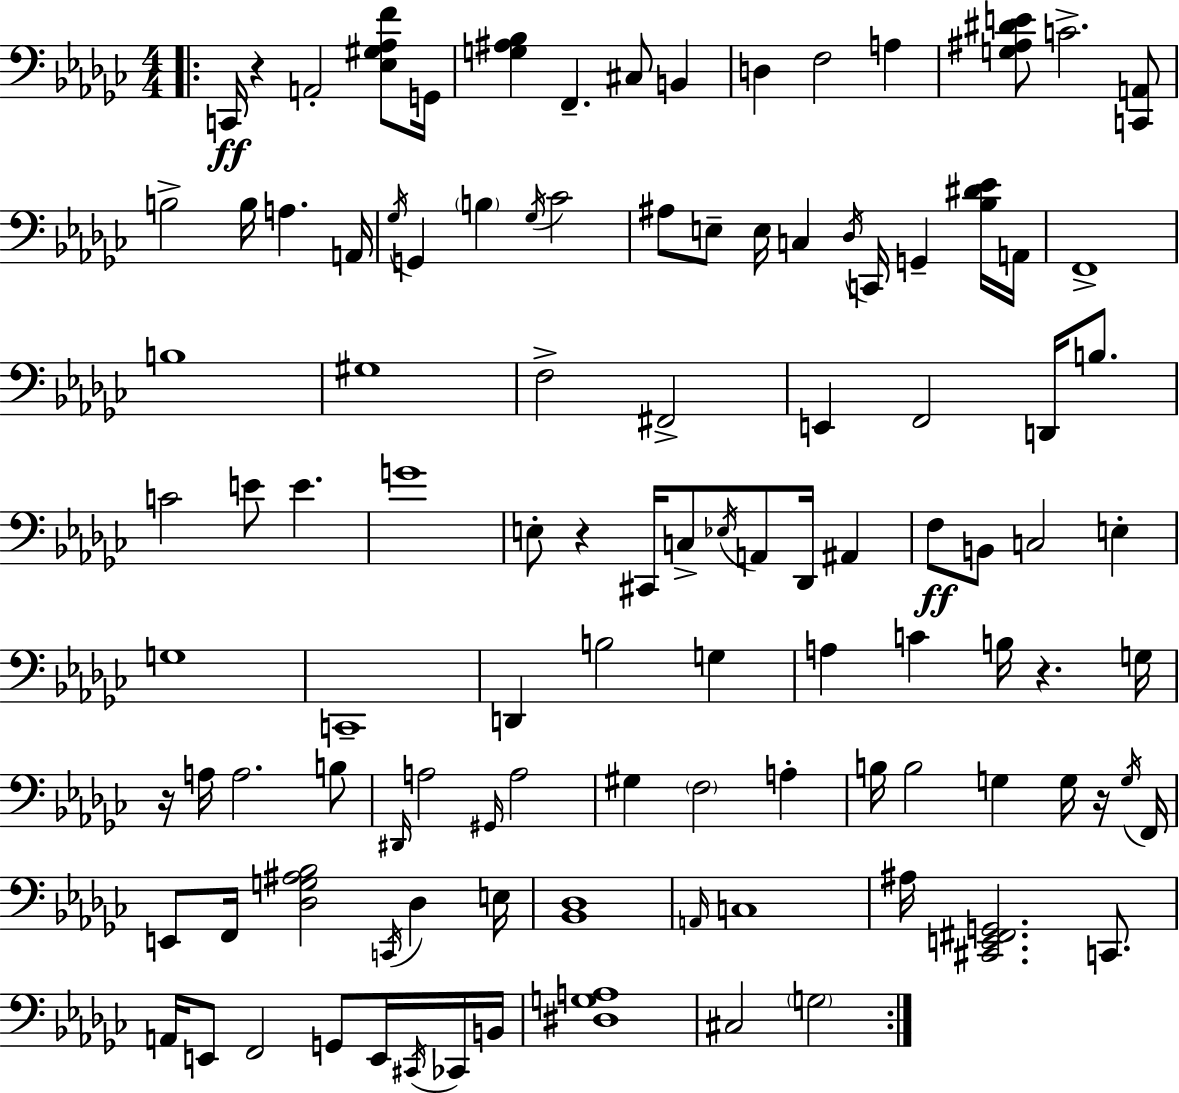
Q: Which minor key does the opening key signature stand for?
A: Eb minor